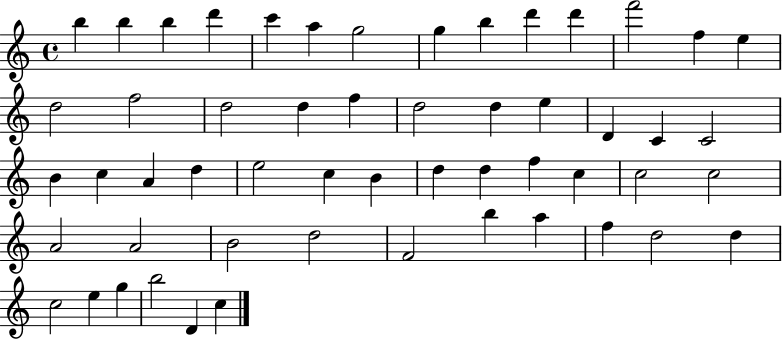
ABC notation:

X:1
T:
M:C
L:1/8
K:C
b2 b2 b2 d'2 | c'2 a2 g4 | g2 b2 d'2 d'2 | f'4 f2 e2 |
d4 f4 | d4 d2 f2 | d4 d2 e2 | D2 C2 C4 |
B2 c2 A2 d2 | e4 c2 B2 | d2 d2 f2 c2 | c4 c4 |
A4 A4 | B4 d4 | F4 b2 a2 | f2 d4 d2 |
c4 e2 g2 | b4 D2 c2 |]